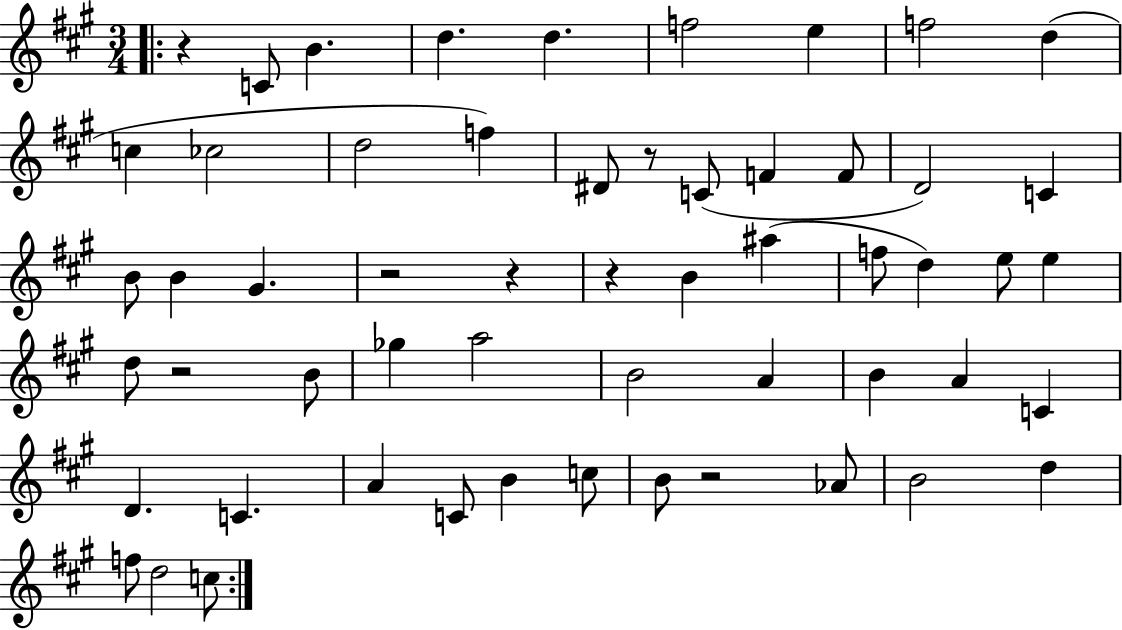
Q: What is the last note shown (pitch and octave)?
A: C5